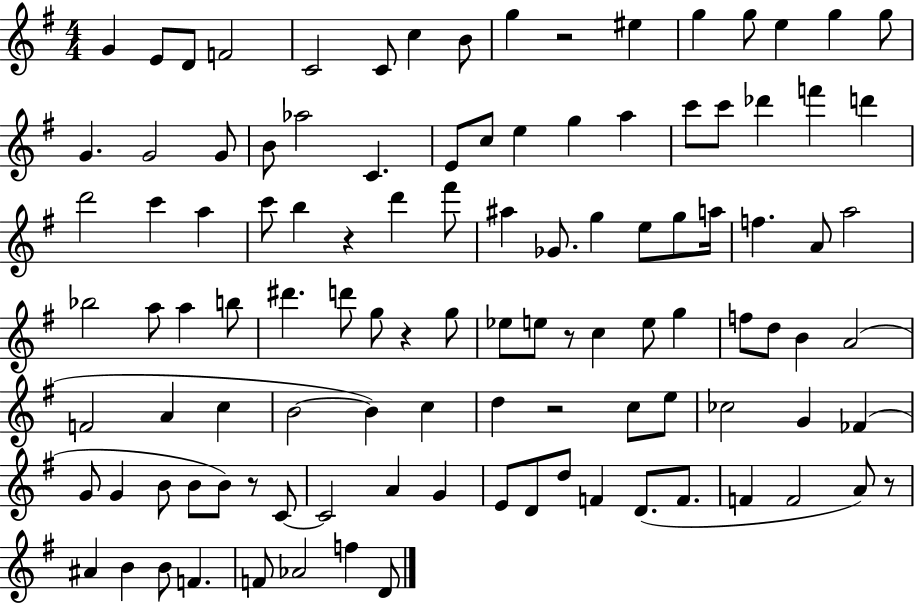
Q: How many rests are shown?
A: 7